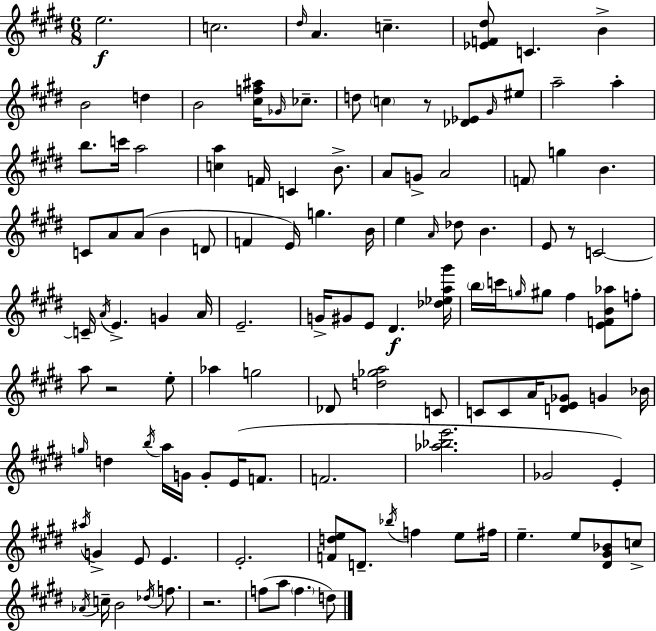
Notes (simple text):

E5/h. C5/h. {D#5/s} A4/q. C5/q. [Eb4,F4,D#5]/e C4/q. B4/q B4/h D5/q B4/h [C#5,F5,A#5]/s {Gb4/s} Cb5/e. D5/e C5/q R/e [Db4,Eb4]/e {G#4/s} E#5/e A5/h A5/q B5/e. C6/s A5/h [C5,A5]/q F4/s C4/q B4/e. A4/e G4/e A4/h F4/e G5/q B4/q. C4/e A4/e A4/e B4/q D4/e F4/q E4/s G5/q. B4/s E5/q {A4/s} Db5/e B4/q. E4/e R/e C4/h C4/s {A4/s} E4/q. G4/q A4/s E4/h. G4/s G#4/e E4/e D#4/q. [Db5,Eb5,A5,G#6]/s B5/s C6/s {G5/s} G#5/e F#5/q [E4,F4,B4,Ab5]/e F5/e A5/e R/h E5/e Ab5/q G5/h Db4/e [D5,Gb5,A5]/h C4/e C4/e C4/e A4/s [D4,E4,Gb4]/e G4/q Bb4/s {G5/s} D5/q {B5/s} A5/s G4/s G4/e E4/s F4/e. F4/h. [Ab5,Bb5,E6]/h. Gb4/h E4/q {A#5/s} G4/q E4/e E4/q. E4/h. [F4,D5,E5]/e D4/e. {Bb5/s} F5/q E5/e F#5/s E5/q. E5/e [D#4,G#4,Bb4]/e C5/e {Ab4/s} C5/s B4/h {Db5/s} F5/e. R/h. F5/e A5/e F5/q. D5/e